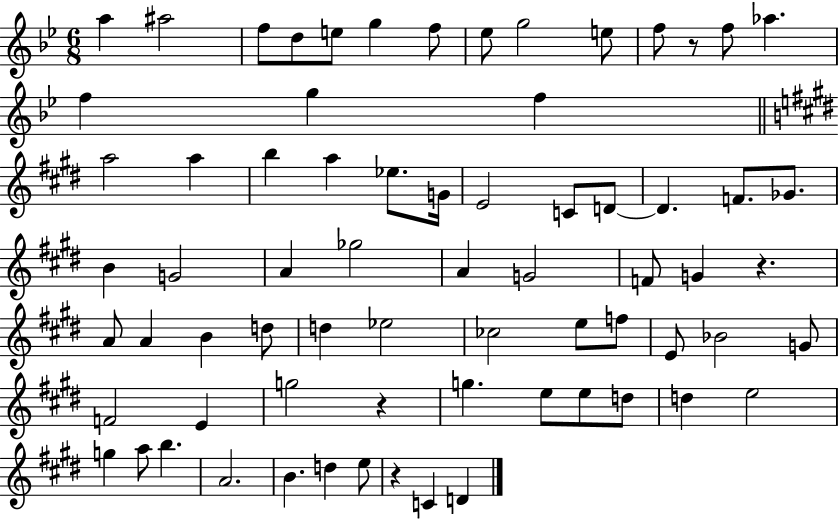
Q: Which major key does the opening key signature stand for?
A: Bb major